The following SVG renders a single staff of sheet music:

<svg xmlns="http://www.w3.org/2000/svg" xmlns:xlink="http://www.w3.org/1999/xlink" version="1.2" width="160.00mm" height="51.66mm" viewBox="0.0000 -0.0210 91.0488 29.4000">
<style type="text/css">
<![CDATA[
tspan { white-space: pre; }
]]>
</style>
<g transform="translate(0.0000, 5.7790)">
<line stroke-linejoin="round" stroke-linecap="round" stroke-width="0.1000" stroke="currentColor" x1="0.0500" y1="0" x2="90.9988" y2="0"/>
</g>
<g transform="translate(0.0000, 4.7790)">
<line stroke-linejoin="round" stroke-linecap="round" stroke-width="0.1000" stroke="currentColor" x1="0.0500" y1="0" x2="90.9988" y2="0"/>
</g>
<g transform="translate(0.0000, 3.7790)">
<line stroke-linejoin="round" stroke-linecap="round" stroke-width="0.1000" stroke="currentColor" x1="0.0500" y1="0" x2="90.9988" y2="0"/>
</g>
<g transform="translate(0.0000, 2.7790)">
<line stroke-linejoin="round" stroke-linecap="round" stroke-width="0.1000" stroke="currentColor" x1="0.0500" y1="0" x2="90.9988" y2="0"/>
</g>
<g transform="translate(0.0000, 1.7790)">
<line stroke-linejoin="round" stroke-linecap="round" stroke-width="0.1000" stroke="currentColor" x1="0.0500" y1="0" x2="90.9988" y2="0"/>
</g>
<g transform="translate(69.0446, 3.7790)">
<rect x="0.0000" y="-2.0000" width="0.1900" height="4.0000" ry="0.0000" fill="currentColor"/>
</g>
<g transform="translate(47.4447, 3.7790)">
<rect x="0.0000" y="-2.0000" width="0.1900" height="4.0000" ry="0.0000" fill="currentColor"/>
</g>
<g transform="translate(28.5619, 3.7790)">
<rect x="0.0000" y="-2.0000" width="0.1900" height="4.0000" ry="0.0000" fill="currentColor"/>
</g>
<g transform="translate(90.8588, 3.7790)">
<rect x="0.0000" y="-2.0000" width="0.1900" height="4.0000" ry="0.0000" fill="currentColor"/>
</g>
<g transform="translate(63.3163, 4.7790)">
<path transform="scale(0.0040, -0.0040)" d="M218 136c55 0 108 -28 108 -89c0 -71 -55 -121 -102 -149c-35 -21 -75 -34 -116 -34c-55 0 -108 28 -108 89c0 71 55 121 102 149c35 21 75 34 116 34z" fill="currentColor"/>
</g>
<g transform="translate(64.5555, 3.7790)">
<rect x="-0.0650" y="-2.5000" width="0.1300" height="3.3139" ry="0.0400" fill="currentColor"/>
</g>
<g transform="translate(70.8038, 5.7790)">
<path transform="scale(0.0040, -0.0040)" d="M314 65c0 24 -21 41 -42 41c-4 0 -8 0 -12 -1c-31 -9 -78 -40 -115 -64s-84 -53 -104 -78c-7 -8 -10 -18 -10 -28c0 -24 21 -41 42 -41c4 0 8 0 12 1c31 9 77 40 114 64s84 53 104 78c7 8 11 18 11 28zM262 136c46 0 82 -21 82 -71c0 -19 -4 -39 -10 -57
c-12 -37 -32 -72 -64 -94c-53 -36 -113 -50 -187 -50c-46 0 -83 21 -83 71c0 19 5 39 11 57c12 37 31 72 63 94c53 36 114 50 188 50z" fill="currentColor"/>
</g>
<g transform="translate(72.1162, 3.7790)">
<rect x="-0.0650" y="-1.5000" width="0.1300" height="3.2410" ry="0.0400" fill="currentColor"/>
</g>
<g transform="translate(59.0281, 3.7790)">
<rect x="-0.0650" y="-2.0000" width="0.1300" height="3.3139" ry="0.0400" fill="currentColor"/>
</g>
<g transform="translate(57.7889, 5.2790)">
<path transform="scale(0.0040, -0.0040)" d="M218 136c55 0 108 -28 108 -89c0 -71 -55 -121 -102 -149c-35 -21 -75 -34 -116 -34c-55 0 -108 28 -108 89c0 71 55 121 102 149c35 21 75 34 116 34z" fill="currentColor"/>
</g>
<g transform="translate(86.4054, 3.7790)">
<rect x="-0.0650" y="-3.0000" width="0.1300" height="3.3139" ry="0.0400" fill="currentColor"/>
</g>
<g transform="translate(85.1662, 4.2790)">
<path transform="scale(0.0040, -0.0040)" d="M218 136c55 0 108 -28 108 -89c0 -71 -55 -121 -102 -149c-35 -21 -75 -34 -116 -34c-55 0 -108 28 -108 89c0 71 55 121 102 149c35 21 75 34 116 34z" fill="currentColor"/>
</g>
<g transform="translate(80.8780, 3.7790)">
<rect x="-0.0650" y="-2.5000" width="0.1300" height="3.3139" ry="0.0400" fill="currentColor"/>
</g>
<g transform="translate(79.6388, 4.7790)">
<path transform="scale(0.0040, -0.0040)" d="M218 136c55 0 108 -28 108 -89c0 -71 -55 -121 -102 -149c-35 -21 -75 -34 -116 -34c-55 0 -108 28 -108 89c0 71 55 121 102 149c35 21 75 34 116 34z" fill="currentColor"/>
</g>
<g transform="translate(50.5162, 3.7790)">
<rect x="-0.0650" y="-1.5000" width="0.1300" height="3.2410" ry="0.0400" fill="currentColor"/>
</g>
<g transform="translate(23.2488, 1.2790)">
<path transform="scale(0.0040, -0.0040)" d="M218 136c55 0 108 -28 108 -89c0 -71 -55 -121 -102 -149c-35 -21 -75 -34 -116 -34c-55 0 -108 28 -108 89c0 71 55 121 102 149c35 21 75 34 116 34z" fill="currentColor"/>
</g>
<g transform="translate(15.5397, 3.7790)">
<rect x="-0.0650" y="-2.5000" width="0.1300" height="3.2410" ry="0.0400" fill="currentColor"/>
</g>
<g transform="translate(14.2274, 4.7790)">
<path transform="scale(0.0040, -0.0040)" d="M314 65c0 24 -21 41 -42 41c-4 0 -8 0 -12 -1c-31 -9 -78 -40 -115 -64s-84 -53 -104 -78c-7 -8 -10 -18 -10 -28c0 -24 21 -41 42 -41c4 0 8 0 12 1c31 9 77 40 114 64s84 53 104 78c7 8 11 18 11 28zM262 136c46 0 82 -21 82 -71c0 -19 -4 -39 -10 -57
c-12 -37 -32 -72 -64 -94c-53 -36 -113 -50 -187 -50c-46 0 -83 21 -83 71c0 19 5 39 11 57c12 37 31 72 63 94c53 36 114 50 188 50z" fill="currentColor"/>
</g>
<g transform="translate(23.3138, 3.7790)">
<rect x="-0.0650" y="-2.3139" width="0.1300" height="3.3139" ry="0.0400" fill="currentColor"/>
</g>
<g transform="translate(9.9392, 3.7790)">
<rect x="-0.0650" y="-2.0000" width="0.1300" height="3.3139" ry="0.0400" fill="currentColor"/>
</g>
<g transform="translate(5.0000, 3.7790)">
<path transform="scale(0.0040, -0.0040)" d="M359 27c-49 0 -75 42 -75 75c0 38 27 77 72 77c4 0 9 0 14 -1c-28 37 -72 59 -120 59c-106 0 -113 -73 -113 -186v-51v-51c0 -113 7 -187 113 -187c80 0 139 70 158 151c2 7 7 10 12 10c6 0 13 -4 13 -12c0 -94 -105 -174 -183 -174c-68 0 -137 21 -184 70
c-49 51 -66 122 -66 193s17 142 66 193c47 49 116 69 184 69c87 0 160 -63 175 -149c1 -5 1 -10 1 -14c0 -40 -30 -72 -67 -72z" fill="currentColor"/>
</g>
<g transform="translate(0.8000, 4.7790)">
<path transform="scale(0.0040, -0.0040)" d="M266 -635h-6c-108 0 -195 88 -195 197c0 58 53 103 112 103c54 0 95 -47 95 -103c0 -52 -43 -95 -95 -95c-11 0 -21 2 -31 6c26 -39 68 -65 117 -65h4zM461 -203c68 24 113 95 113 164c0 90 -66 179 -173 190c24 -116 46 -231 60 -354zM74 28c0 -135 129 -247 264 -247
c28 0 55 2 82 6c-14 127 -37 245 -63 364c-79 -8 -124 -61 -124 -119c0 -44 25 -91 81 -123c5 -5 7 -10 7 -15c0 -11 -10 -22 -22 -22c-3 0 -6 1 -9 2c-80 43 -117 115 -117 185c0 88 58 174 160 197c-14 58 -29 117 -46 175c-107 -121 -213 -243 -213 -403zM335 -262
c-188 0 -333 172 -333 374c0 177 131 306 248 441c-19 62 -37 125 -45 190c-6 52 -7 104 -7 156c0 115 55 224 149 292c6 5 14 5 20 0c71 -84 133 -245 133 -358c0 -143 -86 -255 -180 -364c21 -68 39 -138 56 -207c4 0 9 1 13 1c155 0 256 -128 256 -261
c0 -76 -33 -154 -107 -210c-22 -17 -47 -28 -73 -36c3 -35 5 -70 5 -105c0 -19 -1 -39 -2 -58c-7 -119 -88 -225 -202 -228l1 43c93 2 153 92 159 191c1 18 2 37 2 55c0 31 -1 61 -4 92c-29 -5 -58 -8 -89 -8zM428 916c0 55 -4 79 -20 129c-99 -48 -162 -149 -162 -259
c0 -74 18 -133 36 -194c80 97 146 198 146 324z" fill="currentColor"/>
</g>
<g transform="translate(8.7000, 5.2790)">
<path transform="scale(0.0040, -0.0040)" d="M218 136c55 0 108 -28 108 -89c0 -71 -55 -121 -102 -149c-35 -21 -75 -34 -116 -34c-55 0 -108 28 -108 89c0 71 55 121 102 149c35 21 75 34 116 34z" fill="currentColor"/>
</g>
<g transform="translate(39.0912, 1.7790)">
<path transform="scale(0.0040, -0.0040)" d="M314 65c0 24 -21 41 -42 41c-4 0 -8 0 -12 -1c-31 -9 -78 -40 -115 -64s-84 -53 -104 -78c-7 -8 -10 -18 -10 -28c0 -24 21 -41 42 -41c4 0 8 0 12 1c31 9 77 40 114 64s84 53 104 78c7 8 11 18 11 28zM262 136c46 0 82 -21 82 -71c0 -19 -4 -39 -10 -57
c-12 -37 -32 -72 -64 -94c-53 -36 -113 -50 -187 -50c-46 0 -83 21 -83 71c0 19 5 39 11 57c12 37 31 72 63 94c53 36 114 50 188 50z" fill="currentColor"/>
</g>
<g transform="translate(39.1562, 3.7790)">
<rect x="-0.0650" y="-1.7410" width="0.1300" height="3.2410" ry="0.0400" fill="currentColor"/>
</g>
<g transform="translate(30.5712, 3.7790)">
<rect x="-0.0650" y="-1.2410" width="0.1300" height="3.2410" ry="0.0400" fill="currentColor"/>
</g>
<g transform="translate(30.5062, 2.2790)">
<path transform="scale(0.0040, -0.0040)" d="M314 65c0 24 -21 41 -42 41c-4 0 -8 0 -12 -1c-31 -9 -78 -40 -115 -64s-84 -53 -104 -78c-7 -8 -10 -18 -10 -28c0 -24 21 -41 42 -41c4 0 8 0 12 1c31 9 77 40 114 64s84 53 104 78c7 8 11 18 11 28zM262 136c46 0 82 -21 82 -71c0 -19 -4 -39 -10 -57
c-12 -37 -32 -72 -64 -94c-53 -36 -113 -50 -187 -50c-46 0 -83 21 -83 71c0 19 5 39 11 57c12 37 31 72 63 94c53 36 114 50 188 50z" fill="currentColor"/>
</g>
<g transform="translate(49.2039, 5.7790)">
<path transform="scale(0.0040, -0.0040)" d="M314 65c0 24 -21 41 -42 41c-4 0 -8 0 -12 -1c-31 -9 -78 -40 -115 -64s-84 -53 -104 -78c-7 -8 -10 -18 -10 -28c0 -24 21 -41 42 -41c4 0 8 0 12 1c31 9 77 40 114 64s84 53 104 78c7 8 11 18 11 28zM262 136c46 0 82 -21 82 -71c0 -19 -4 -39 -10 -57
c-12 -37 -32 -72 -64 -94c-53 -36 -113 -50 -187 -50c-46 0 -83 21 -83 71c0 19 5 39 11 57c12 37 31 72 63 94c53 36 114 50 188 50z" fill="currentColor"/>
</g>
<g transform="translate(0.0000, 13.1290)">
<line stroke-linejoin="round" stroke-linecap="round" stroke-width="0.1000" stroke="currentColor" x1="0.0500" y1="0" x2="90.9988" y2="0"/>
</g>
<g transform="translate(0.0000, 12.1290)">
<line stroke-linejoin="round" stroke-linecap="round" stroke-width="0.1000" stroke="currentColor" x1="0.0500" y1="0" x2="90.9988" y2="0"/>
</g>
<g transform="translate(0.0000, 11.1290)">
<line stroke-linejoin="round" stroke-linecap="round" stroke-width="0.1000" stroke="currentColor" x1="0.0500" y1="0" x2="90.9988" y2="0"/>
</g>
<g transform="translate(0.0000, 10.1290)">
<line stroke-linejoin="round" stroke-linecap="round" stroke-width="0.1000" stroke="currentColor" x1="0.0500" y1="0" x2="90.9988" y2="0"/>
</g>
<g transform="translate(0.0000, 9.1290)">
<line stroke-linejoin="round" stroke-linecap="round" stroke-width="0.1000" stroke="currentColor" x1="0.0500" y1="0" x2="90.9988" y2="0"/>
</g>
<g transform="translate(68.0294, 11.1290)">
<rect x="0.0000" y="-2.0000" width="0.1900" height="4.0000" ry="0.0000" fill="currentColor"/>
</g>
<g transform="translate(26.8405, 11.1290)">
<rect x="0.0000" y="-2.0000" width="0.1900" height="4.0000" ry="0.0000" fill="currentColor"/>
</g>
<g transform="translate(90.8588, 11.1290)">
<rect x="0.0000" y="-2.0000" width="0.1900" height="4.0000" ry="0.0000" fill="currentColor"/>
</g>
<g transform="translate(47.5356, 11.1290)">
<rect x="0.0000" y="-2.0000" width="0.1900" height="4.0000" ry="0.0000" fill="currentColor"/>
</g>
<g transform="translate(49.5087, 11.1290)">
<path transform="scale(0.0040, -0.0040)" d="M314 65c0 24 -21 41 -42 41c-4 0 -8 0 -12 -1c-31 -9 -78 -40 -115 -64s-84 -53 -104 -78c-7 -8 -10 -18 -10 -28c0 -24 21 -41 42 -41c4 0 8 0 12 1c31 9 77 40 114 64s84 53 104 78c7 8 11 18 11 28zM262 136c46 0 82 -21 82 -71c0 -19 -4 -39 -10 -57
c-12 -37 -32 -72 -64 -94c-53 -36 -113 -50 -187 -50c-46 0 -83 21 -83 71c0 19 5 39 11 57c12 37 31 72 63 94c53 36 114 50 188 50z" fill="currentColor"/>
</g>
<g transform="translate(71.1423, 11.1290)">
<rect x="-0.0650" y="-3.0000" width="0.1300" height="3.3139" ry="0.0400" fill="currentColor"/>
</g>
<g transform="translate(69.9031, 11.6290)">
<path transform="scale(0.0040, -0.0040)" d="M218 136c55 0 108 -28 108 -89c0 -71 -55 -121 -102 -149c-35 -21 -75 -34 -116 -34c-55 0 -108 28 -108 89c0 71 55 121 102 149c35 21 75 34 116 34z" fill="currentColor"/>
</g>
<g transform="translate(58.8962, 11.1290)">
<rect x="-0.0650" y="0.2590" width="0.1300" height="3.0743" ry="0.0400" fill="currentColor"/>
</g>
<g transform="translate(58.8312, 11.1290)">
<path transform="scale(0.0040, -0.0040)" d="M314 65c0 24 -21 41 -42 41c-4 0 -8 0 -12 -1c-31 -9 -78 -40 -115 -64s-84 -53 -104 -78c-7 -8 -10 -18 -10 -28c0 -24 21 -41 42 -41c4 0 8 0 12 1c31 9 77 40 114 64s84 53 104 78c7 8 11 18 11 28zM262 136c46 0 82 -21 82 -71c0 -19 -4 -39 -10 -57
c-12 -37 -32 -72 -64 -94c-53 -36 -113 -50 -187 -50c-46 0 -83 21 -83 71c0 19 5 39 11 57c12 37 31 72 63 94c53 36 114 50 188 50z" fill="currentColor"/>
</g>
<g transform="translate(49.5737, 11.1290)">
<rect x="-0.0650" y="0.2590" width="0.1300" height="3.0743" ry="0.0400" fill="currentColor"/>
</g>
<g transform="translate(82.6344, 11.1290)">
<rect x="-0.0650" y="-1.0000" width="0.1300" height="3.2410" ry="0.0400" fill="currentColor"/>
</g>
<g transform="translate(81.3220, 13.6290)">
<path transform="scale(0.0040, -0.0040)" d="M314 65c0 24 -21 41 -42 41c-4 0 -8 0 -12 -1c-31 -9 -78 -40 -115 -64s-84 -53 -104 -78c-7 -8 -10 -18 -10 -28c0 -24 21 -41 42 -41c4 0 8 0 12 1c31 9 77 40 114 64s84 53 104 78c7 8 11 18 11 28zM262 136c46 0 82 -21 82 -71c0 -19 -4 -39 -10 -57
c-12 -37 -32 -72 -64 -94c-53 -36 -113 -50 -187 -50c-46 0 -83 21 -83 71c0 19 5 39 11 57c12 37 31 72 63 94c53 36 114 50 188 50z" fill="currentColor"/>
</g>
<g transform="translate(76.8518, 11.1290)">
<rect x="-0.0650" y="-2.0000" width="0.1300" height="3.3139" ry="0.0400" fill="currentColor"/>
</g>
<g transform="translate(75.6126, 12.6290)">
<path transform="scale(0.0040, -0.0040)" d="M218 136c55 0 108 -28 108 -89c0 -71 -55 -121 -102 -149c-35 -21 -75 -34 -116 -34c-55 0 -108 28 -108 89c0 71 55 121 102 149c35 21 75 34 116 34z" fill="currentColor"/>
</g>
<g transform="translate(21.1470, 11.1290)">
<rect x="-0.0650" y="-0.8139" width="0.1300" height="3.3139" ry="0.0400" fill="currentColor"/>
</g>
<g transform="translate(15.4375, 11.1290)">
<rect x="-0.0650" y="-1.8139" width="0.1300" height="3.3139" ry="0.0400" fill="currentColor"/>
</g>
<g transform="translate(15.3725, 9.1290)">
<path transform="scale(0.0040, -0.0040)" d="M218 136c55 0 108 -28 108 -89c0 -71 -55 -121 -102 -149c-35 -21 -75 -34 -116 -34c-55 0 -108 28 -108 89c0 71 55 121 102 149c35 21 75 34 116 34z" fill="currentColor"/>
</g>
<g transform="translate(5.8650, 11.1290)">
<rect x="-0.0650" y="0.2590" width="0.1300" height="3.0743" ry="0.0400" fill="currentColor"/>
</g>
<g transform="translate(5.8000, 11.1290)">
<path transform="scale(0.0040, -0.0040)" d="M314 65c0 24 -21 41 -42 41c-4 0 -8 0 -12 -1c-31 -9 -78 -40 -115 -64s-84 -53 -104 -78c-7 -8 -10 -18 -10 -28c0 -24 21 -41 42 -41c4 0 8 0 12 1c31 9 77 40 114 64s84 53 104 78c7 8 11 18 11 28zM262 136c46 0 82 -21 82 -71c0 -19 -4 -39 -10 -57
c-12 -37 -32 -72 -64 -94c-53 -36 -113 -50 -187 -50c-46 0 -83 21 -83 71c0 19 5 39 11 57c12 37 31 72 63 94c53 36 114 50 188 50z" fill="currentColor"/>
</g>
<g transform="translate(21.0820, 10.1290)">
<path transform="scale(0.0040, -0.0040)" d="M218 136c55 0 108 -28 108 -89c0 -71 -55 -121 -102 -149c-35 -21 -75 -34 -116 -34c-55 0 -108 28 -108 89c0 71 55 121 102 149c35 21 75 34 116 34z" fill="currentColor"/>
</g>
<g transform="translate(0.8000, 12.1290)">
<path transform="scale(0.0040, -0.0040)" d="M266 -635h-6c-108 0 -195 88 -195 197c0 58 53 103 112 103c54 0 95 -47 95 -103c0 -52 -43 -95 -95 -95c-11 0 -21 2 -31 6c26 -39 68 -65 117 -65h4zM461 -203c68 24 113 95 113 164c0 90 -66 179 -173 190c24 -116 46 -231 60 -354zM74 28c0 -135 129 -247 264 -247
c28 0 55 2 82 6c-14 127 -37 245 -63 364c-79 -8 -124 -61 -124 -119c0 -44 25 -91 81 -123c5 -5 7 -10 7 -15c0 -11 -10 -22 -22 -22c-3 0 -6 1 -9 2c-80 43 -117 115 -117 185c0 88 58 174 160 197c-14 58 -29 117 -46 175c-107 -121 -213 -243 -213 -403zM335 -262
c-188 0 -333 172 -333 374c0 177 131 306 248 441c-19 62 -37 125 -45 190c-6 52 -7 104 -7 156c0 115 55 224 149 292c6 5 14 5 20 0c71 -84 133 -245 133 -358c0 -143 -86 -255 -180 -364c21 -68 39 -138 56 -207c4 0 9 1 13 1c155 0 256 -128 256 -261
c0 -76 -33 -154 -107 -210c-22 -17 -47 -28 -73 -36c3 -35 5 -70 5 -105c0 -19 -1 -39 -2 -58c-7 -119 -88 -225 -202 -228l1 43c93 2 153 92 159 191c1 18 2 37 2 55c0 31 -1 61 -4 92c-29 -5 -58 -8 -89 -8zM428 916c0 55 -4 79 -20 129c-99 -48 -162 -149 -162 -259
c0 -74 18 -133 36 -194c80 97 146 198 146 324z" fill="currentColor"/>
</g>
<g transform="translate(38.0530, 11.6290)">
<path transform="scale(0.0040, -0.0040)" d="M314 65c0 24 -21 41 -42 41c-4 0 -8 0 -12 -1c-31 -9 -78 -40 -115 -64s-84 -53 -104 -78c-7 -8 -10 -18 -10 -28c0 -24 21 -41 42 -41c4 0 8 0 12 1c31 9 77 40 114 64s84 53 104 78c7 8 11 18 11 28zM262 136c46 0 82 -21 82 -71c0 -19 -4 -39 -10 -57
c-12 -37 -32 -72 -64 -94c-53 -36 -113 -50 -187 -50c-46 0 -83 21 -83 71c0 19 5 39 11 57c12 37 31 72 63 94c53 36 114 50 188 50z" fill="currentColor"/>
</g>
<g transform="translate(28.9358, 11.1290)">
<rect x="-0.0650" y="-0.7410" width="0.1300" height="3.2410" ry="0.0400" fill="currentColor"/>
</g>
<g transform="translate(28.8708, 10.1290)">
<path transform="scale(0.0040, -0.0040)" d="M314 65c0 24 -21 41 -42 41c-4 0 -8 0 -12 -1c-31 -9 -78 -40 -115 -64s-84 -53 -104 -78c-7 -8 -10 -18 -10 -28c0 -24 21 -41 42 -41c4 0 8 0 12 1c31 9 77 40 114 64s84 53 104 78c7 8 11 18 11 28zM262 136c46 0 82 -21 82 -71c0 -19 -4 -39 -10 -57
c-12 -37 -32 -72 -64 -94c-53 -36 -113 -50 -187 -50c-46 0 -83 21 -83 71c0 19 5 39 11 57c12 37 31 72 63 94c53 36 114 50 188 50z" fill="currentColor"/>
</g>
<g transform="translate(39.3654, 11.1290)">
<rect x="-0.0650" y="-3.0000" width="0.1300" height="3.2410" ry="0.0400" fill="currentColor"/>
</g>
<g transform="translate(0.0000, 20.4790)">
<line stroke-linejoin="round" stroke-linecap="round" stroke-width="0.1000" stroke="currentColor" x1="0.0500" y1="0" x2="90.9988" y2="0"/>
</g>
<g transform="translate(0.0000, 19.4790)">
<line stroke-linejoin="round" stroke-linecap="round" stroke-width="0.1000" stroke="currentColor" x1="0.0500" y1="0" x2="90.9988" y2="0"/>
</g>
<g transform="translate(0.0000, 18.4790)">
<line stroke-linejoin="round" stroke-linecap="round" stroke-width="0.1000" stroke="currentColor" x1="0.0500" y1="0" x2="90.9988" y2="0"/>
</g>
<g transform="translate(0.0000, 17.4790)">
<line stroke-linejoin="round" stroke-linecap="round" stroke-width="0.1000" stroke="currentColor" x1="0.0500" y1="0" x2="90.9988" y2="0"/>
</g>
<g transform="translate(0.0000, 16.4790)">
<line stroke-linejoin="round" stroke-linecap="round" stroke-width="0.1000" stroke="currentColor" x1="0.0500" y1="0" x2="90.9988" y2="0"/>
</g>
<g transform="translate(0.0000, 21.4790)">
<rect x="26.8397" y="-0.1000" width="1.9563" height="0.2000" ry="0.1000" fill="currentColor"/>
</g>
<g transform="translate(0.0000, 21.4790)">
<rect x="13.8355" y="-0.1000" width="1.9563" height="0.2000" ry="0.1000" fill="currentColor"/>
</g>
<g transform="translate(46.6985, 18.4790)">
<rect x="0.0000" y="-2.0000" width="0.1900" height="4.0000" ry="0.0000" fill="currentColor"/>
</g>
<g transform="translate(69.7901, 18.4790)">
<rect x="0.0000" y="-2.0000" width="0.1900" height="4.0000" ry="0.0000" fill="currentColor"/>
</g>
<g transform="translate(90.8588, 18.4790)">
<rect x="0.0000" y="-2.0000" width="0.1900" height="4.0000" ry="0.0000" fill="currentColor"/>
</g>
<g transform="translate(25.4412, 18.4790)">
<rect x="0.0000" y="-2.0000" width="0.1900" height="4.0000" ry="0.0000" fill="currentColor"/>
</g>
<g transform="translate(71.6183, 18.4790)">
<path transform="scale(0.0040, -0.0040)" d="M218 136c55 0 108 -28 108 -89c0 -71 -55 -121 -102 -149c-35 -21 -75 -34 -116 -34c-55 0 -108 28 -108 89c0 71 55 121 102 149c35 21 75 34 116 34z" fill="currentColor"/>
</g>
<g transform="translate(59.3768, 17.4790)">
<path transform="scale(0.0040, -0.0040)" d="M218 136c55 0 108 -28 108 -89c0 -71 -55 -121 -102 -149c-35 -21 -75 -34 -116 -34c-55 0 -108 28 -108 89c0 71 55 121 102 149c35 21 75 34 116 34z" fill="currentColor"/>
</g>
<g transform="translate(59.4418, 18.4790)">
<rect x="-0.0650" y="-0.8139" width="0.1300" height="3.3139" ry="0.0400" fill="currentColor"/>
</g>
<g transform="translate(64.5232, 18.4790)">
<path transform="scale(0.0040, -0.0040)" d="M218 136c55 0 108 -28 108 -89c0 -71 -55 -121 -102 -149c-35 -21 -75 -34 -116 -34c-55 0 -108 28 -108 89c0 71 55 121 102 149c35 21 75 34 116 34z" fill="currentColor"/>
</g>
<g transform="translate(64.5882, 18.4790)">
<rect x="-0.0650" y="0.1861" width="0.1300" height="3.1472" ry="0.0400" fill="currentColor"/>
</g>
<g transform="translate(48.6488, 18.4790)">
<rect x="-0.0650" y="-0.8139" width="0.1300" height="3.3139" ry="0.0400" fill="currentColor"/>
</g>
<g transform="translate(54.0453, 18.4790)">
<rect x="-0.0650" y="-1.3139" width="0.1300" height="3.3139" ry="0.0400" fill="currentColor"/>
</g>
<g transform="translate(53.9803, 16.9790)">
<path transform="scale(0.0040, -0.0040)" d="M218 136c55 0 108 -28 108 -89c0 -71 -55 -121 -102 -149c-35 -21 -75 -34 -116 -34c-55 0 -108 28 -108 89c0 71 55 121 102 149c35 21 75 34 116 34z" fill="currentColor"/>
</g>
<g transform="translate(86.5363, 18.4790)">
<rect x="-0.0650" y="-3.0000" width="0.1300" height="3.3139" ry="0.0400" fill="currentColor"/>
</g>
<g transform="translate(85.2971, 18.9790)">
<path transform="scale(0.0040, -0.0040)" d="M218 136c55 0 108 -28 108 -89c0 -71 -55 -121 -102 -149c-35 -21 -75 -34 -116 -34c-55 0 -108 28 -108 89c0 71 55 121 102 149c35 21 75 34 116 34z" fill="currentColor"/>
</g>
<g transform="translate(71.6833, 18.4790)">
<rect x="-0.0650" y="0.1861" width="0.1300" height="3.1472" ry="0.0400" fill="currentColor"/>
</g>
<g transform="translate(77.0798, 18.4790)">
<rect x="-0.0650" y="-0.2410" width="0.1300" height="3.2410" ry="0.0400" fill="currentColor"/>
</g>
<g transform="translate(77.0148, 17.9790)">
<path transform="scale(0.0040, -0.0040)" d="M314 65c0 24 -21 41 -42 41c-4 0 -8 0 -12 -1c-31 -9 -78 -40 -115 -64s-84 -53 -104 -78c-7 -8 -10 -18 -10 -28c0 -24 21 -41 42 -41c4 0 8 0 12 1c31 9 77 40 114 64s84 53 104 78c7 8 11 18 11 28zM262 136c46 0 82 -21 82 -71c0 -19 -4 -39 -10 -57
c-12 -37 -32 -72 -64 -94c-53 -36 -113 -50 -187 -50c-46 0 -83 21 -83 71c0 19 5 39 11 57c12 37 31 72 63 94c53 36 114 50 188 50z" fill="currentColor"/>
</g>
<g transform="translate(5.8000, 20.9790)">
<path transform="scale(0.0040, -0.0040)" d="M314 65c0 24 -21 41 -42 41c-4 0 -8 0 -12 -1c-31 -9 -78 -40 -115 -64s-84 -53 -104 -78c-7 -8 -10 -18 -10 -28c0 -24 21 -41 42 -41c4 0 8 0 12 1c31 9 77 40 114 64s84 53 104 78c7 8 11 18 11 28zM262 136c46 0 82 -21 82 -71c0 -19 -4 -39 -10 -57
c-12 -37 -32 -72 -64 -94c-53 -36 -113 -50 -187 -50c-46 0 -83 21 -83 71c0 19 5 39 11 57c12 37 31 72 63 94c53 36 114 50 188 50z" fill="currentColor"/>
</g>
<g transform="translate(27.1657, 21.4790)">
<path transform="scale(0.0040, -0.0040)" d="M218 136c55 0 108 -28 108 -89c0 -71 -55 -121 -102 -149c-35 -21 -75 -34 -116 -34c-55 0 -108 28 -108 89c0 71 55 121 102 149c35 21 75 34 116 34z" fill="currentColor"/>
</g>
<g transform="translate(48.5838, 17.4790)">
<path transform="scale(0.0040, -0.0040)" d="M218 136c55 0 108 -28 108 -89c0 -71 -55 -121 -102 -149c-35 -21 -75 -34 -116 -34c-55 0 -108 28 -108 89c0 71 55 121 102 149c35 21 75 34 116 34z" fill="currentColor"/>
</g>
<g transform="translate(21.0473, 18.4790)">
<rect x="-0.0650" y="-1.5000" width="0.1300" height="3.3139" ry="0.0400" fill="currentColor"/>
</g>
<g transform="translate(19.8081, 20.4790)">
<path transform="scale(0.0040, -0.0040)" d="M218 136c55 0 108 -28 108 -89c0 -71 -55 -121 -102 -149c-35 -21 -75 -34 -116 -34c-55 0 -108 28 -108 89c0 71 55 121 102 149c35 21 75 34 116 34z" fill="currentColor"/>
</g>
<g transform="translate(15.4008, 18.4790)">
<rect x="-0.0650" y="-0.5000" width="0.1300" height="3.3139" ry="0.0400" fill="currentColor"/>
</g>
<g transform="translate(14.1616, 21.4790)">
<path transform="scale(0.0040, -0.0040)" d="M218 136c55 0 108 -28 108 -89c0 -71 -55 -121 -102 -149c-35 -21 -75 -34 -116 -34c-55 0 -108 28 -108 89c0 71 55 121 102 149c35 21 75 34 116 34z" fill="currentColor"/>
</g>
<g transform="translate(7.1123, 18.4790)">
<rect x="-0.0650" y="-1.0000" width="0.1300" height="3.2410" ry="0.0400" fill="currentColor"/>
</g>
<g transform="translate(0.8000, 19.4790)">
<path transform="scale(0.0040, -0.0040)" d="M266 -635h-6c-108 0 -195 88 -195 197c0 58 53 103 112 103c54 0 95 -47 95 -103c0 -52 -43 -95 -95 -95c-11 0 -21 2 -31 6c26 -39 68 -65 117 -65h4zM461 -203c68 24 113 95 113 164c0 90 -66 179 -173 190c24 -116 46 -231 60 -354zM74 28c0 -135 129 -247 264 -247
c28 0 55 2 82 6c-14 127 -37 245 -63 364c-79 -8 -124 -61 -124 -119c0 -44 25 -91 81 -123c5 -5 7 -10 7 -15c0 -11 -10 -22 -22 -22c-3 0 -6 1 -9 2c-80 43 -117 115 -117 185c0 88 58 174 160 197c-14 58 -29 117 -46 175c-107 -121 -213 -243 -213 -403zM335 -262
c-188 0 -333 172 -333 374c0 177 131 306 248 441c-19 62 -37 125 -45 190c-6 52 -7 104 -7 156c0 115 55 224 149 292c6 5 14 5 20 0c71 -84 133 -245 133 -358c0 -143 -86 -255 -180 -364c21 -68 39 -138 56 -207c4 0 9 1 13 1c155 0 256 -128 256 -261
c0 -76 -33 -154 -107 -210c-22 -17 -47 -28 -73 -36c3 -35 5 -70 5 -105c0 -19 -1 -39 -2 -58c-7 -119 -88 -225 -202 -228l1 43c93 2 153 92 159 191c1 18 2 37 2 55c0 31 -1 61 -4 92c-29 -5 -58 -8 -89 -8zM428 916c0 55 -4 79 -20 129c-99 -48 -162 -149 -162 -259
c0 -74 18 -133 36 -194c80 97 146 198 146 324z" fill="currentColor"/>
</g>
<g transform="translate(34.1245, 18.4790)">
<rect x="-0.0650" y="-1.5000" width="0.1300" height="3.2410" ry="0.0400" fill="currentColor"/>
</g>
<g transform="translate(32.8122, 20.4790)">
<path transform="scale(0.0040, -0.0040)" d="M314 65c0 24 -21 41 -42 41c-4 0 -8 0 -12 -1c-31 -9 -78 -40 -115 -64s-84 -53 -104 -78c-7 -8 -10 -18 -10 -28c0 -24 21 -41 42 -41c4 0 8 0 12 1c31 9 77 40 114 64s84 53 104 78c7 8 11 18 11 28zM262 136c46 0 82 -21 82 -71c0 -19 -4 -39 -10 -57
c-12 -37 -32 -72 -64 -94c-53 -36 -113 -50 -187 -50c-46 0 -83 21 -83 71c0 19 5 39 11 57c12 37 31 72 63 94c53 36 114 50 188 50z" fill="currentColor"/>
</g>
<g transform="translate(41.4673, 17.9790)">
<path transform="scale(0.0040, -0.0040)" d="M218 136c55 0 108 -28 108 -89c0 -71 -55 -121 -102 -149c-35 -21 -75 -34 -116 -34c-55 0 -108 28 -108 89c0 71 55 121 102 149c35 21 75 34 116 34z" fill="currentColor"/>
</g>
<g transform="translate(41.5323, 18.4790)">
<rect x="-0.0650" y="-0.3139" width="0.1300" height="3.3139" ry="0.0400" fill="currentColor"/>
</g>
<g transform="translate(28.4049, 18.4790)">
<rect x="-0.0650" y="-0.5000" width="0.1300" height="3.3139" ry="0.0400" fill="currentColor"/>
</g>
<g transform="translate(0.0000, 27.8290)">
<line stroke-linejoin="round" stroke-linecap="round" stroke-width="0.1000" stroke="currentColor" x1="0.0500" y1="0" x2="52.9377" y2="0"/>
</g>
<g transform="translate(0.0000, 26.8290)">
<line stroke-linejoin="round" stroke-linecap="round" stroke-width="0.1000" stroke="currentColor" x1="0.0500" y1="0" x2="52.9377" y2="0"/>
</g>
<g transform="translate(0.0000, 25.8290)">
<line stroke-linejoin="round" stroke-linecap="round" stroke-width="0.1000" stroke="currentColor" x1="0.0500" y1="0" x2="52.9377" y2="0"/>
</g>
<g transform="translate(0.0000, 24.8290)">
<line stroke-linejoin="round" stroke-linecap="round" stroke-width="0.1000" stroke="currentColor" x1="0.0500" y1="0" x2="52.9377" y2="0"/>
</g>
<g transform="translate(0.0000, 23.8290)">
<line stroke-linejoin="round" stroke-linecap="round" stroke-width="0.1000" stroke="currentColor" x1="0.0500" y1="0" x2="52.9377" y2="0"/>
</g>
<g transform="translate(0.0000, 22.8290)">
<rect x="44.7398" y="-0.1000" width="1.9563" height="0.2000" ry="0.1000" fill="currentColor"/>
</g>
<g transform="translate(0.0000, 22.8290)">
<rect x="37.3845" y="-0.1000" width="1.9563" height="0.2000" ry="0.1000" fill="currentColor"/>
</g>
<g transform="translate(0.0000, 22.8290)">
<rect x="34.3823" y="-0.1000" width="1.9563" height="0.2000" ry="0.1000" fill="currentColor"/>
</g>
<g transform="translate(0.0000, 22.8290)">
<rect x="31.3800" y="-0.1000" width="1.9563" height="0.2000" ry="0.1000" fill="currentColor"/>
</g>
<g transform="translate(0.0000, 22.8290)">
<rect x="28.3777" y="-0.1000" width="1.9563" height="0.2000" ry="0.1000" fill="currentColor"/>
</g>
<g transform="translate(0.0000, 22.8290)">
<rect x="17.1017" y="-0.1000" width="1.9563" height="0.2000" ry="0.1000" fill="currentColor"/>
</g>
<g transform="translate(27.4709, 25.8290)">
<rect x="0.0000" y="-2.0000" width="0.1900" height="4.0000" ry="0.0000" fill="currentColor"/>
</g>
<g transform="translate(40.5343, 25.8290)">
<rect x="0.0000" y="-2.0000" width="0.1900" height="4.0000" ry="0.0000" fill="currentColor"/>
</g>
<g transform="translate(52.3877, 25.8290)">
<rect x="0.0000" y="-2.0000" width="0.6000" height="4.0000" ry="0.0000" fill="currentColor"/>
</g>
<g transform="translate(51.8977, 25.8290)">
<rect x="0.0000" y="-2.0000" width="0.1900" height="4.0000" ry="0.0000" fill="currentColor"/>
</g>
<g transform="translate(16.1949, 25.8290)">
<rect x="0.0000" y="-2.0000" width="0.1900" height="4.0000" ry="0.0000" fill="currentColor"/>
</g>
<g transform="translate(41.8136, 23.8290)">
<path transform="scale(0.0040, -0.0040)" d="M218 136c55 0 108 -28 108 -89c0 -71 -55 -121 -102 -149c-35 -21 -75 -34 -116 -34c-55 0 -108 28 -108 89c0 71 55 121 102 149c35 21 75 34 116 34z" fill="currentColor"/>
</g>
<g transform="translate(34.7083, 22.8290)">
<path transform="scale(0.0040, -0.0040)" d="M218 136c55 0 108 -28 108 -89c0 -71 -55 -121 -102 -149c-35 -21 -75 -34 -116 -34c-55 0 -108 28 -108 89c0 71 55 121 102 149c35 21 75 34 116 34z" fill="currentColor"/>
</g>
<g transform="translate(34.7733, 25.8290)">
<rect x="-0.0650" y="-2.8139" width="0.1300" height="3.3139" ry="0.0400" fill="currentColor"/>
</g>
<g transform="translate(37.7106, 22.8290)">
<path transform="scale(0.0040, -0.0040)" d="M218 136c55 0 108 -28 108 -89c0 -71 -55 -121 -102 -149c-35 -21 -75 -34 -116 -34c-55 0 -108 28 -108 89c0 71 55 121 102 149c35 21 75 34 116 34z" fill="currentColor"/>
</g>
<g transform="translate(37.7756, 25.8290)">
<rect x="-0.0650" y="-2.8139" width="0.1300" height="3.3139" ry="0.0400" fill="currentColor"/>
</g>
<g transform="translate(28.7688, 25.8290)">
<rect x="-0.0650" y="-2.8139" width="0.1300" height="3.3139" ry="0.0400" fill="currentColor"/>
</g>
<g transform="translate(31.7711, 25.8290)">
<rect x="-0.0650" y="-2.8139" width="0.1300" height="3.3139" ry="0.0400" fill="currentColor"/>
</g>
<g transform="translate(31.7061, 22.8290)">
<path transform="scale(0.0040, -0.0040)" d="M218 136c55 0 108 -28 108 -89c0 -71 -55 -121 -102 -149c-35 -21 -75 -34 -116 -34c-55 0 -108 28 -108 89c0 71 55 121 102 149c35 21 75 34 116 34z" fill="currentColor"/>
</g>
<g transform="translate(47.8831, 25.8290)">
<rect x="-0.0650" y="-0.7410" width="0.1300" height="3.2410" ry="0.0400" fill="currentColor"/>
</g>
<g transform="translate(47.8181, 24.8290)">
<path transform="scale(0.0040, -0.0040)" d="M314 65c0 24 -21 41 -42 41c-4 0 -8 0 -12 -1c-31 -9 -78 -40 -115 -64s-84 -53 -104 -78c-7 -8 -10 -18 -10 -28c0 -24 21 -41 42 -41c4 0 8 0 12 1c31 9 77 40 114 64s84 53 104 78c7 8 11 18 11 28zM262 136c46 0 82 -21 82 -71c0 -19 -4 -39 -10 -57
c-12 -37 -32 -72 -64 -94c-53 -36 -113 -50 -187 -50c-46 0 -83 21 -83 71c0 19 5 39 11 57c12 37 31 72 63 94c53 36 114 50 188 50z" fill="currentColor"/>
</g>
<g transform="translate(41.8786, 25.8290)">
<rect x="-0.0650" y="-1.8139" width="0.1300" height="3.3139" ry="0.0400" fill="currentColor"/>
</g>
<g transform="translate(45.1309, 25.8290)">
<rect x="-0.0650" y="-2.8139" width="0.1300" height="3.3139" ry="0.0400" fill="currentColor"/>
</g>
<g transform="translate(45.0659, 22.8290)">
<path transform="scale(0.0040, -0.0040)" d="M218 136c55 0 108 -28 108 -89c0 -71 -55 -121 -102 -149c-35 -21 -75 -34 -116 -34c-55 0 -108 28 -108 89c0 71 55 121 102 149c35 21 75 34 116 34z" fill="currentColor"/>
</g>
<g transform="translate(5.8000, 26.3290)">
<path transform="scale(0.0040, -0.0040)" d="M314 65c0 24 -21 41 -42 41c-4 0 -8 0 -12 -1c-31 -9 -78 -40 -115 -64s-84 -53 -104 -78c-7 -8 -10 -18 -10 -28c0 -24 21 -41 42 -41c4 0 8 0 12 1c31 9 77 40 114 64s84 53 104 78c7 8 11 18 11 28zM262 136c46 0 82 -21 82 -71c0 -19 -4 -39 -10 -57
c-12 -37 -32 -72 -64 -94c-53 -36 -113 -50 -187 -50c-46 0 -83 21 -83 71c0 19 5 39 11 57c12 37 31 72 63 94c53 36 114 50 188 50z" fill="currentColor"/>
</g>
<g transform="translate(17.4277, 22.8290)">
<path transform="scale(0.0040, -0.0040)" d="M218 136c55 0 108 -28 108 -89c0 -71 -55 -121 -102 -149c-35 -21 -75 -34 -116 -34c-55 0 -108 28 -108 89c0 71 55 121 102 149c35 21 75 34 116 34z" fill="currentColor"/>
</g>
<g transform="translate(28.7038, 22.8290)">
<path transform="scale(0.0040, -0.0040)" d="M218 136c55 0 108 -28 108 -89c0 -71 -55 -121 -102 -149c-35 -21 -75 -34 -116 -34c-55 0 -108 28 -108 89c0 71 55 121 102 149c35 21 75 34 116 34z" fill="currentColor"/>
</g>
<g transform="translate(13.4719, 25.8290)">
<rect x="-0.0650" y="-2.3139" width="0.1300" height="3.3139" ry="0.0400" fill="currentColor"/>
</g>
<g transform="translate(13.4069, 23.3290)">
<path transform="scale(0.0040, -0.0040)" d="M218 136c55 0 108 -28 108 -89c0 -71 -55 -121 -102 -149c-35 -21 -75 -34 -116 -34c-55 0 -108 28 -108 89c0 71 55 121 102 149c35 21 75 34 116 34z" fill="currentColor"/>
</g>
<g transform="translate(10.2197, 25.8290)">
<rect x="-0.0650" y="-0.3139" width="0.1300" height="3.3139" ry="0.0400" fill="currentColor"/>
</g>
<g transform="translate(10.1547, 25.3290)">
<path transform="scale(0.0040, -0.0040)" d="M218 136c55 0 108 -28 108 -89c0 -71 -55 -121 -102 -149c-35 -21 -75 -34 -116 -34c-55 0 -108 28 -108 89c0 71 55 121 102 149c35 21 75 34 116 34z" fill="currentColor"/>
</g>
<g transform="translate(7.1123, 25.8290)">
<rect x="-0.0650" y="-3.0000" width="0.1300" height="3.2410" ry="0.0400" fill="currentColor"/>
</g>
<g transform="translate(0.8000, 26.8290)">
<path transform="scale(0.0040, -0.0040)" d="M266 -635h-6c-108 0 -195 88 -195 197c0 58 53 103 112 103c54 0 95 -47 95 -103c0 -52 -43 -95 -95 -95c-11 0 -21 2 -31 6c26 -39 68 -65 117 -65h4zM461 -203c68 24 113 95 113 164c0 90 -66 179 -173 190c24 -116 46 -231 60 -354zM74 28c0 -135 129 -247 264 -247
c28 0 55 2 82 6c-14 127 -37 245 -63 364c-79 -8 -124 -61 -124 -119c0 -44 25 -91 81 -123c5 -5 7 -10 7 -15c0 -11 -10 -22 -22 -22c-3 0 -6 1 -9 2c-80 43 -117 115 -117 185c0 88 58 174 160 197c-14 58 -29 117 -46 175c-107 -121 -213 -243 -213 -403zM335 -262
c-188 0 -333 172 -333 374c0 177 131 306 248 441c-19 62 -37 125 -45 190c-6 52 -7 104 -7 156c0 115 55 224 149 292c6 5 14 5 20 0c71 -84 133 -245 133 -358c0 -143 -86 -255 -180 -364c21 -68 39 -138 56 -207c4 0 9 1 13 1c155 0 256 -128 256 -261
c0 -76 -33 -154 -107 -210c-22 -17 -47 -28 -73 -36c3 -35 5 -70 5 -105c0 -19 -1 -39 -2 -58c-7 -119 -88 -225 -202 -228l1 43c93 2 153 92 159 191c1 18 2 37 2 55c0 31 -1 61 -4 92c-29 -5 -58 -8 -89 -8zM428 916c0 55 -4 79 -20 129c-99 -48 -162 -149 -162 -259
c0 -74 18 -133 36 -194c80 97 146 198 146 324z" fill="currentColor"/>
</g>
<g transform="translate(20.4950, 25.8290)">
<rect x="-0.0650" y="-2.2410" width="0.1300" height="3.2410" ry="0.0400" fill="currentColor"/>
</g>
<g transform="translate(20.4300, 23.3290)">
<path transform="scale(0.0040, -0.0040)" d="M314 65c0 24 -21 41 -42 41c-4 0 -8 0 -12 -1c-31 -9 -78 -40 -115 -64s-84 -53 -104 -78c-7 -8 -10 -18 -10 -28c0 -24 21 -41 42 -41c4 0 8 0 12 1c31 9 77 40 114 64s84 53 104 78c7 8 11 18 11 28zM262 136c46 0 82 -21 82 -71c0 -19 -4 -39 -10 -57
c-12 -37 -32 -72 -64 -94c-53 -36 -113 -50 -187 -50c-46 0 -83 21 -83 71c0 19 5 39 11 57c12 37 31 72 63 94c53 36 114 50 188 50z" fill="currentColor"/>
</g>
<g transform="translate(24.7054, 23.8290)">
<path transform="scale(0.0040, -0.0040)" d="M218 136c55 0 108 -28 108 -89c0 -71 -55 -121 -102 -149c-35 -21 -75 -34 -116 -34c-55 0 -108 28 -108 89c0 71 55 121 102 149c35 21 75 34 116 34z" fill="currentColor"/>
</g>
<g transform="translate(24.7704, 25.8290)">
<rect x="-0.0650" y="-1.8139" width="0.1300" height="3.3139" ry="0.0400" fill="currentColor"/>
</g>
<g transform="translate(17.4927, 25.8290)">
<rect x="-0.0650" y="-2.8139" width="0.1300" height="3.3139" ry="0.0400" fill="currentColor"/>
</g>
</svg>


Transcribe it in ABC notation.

X:1
T:
M:C
L:1/8
K:C
F2 G4 g2 | e4 f4 | E4 F2 G2 | E4 G2 A2 |
B4 f2 d2 | d4 A4 | B4 B4 | A2 F2 D4 |
D4 C2 E2 | C2 E4 c2 | d2 e2 d2 B2 | B2 c4 A2 |
A4 c2 g2 | a2 g4 f2 | a2 a2 a2 a2 | f2 a2 d4 |]